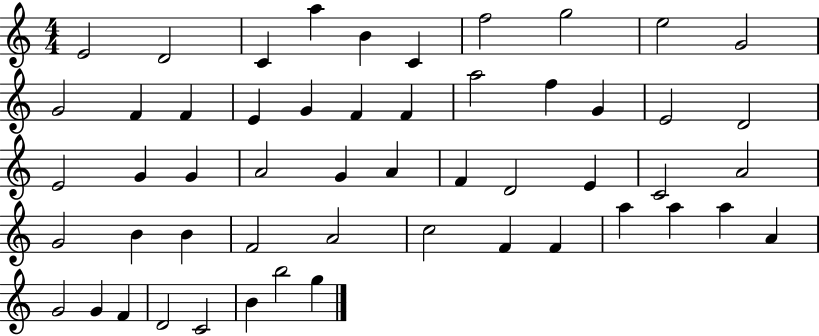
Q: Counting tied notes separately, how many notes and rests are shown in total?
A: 53